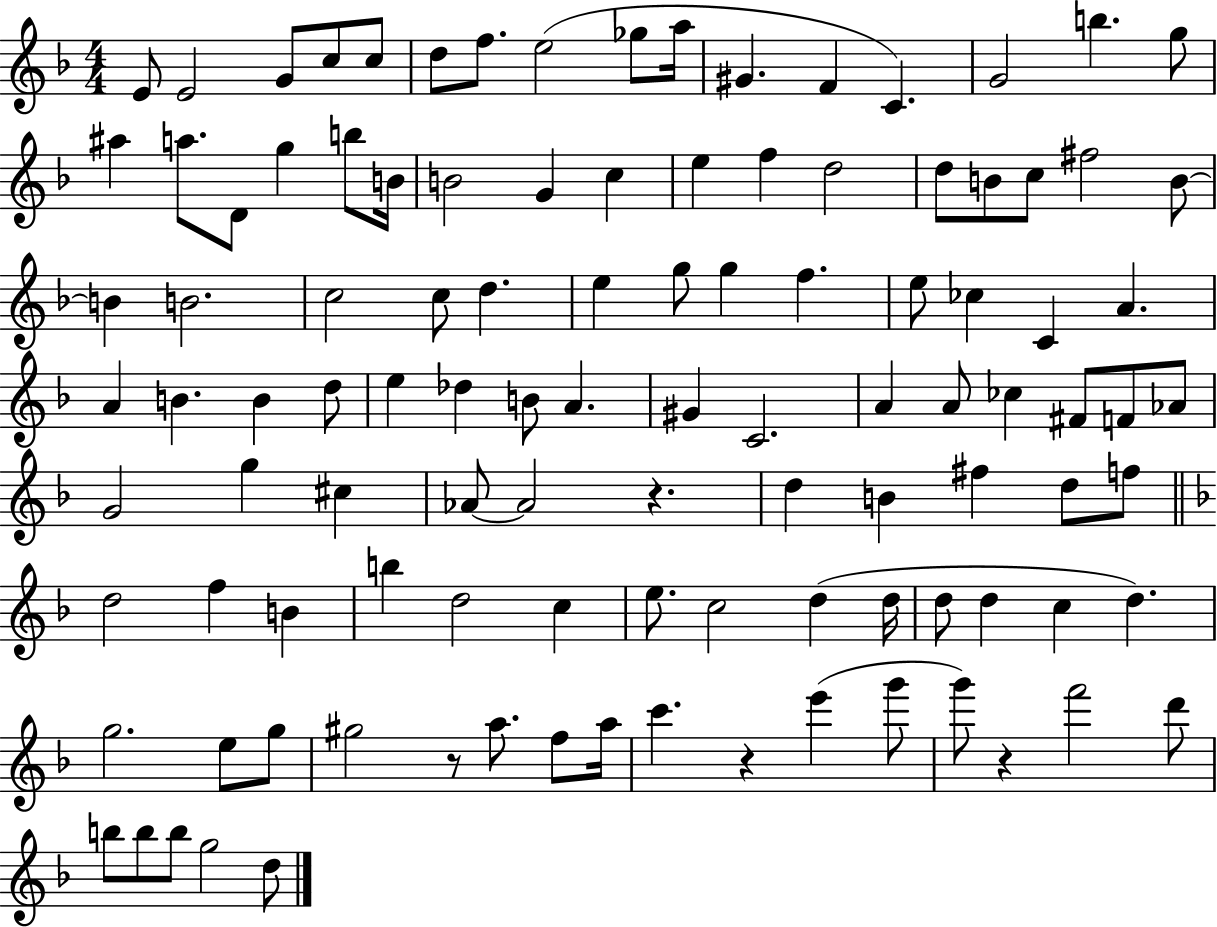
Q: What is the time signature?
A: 4/4